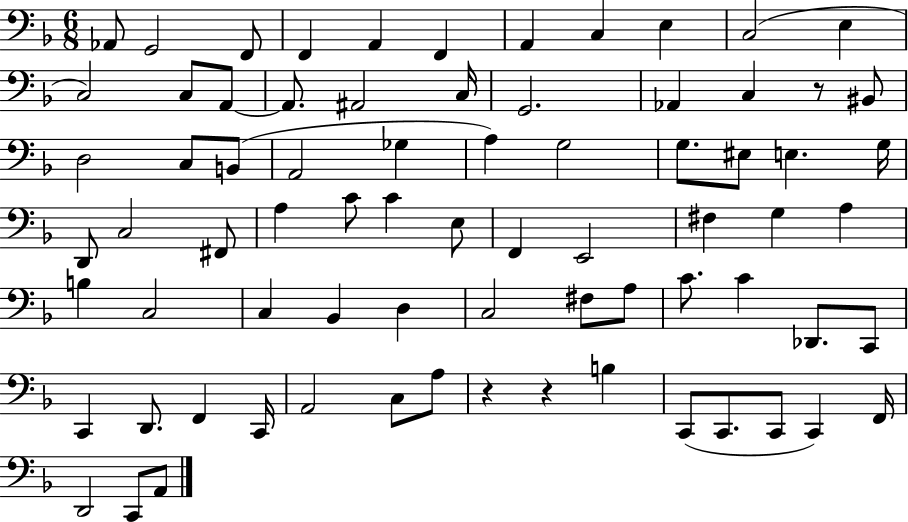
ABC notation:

X:1
T:
M:6/8
L:1/8
K:F clef=bass
_A,, G,,4 F,, | F,,2 A,,2 F,,2 | A,,2 C,2 E,2 | (C,4 E,2 |
C,4) C, A,,- | A,,3/2 ^A,,4 C,/2 | G,,6 | _A,,2 C,2 z ^B,, |
D,4 C, (=B,, | A,,4 _G,2 | A,2) G,4 | G,3/2 ^E, =E,3 G,/2 |
D,, C,4 ^F,, | A,2 C C2 E, | F,,2 E,,4 | ^F,2 G,2 A,2 |
=B,2 C,4 | C,2 B,,2 D,2 | C,4 ^F, A, | C3/2 C2 _D,,3/2 C,, |
C,,2 D,,3/2 F,,2 C,,/2 | A,,4 C, A, | z2 z2 =B,2 | (C,, C,,3/2 C,, C,,2) F,,/2 |
D,,4 C,, A,, |]